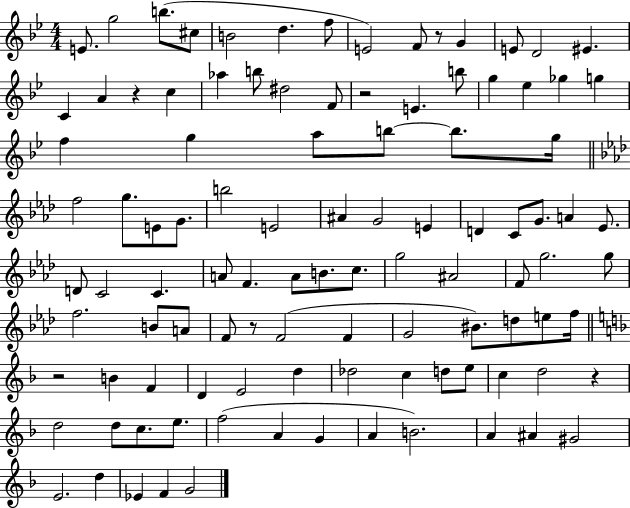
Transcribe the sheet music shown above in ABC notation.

X:1
T:
M:4/4
L:1/8
K:Bb
=E3/2 g4 (=b3/2 ^c | =B4 d3 f | =E4) F z G2 | =E D4 ^E3 |
C2 A2 z2 c2 | _a2 =b ^d4 F | z4 =E3 =b | g2 e2 _g2 =g2 |
f2 g2 a =b- =b3/2 g/2 ||
K:Ab
f4 g3/2 =E G3/2 | =b4 =E4 | ^A2 G4 =E2 | =D2 C G3/2 =A2 E3/2 |
=D C4 C3 | =A F3 =A =B3/2 c3/2 | g4 ^A4 | F g6 g |
f6 =B =A | F z (F4 F2 | G4 ^B3/2) =d =e f/2 ||
K:F
z4 =B2 F2 | D2 E4 d2 | _d4 c2 =d e | c2 d4 z2 |
d4 d c3/2 e3/2 | (f4 A2 G2 | A2 =B6) | A2 ^A2 ^G4 |
E6 d2 | _E2 F2 G4 |]